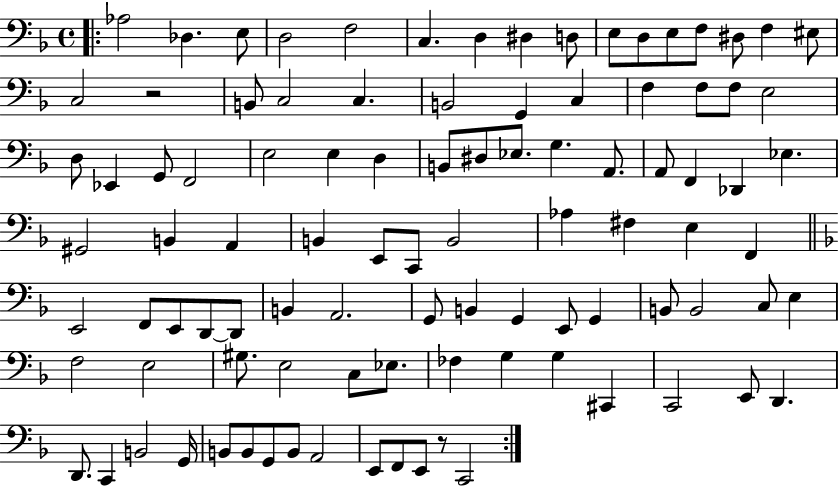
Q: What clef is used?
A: bass